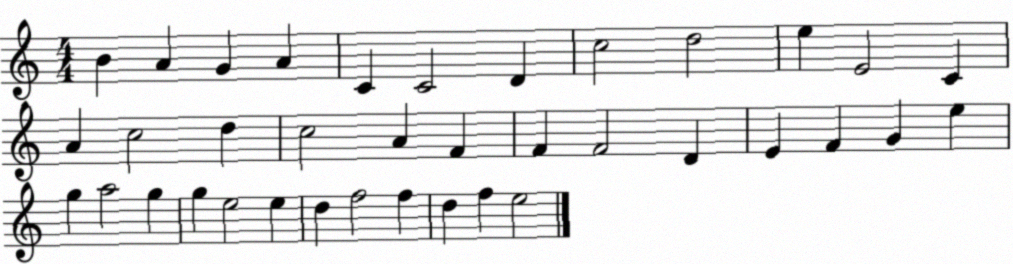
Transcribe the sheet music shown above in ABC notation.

X:1
T:
M:4/4
L:1/8
K:C
B2 A2 G2 A2 | C2 C4 D2 | c4 d4 | e2 E4 C2 |
A2 c4 d2 | c4 A2 F2 | F2 F4 D2 | E2 F2 G2 e2 |
g2 a4 g2 | g2 e4 e2 | d2 f4 f2 | d2 f2 e4 |]